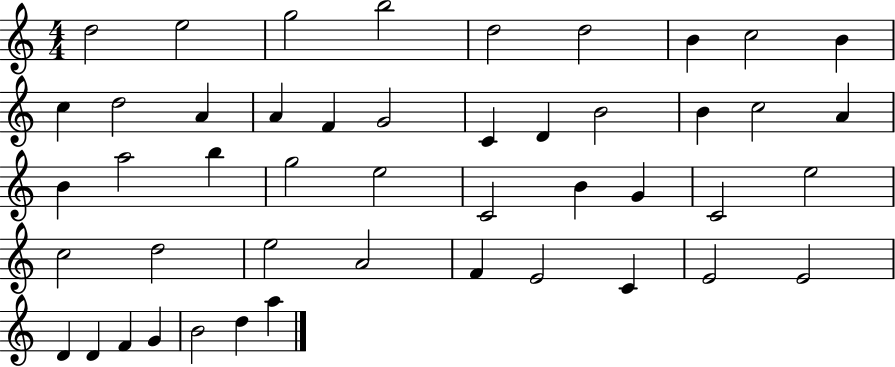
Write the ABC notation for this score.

X:1
T:
M:4/4
L:1/8
K:C
d4 e4 | g4 b4 | d4 d4 | B2 c4 B2 |
c2 d4 A2 | A2 F2 G4 | C2 D2 B4 | B2 c4 A2 |
B2 a4 b2 | g4 e4 | C4 B2 G2 | C4 e4 |
c4 d4 | e4 A4 | F2 E4 C2 | E4 E4 |
D2 D2 F2 G2 | B4 d2 a2 |]